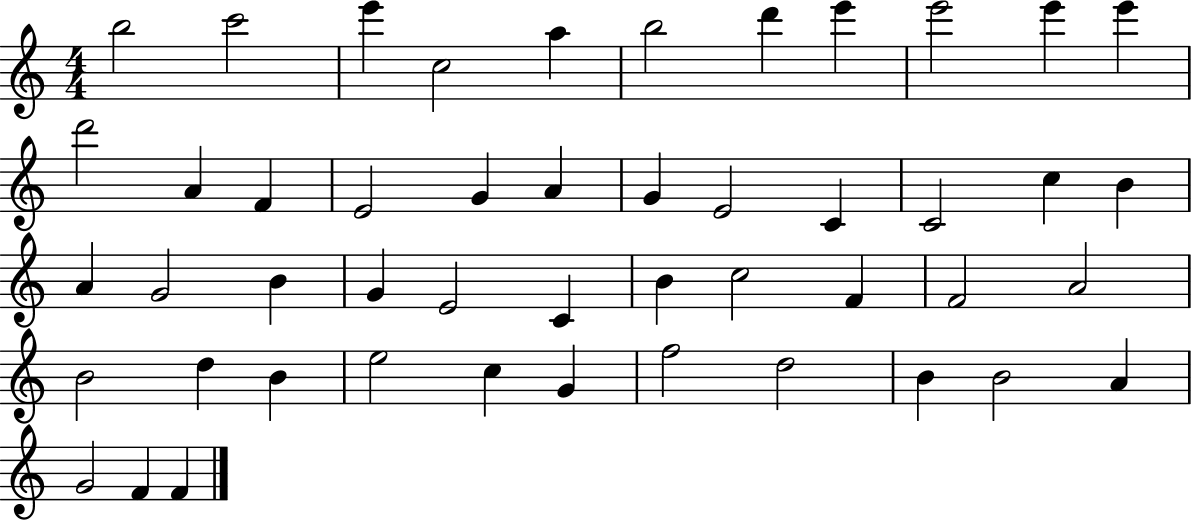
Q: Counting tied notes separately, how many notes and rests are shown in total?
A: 48